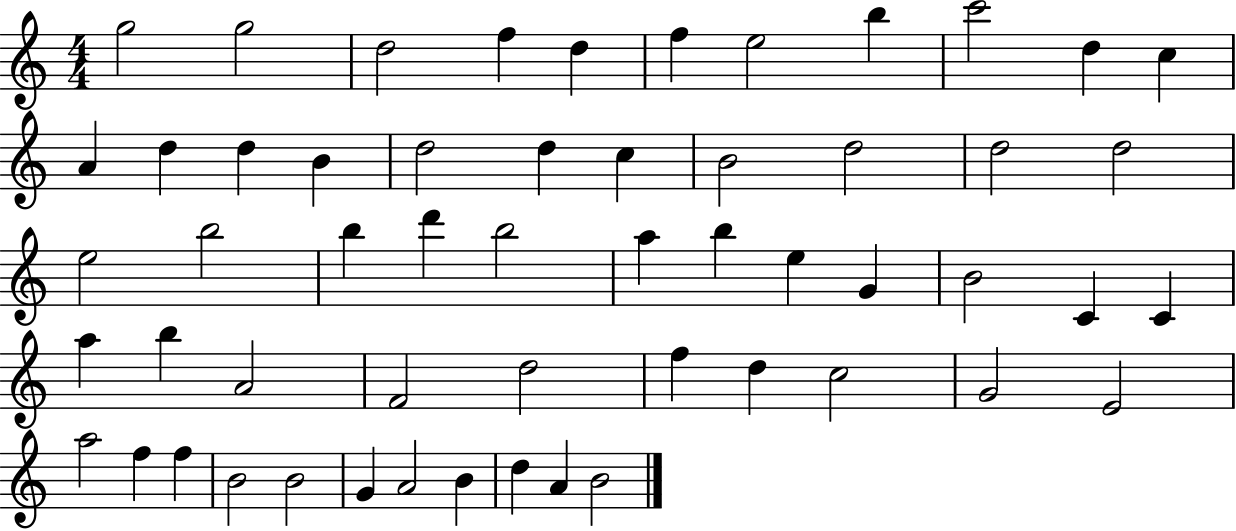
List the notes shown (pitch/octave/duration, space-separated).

G5/h G5/h D5/h F5/q D5/q F5/q E5/h B5/q C6/h D5/q C5/q A4/q D5/q D5/q B4/q D5/h D5/q C5/q B4/h D5/h D5/h D5/h E5/h B5/h B5/q D6/q B5/h A5/q B5/q E5/q G4/q B4/h C4/q C4/q A5/q B5/q A4/h F4/h D5/h F5/q D5/q C5/h G4/h E4/h A5/h F5/q F5/q B4/h B4/h G4/q A4/h B4/q D5/q A4/q B4/h